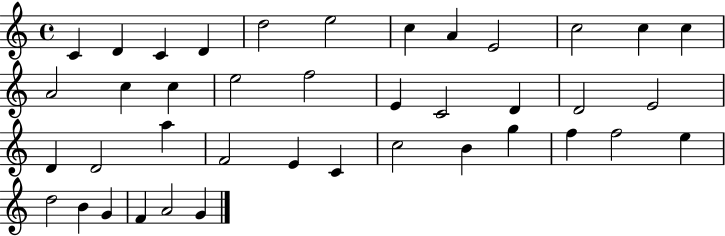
C4/q D4/q C4/q D4/q D5/h E5/h C5/q A4/q E4/h C5/h C5/q C5/q A4/h C5/q C5/q E5/h F5/h E4/q C4/h D4/q D4/h E4/h D4/q D4/h A5/q F4/h E4/q C4/q C5/h B4/q G5/q F5/q F5/h E5/q D5/h B4/q G4/q F4/q A4/h G4/q